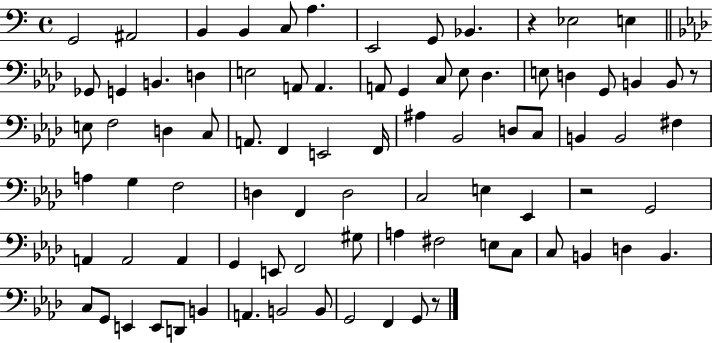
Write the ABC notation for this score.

X:1
T:
M:C
L:1/8
K:C clef=bass
G,,4 ^A,,4 | B,,2 B,,2 C, A,3 | E,,4 G,, _B,,3 | z2 _E,4 =E,2 ||
K:Ab clef=bass
_G,, =G,,2 =B,,3 =D,2 | =E,4 =A,, =A,,3 | =A,, G,,2 C, E, D,3 | =E, =D,2 G,, =B,,2 =B,, z |
=E, F,4 =D,2 C, | =A,,3/2 F,,2 =E,,4 F,,/2 | ^A,2 B,,4 =D, C, | =B,,2 =B,,4 ^F,2 |
=A,2 G,2 F,4 | =D,2 F,,2 =D,4 | C,4 =E,2 _E,,2 | z4 G,,4 |
=A,,2 =A,,4 =A,,2 | G,,2 =E,, F,,4 ^G, | =A,2 ^F,4 =E, C, | C, =B,,2 =D,2 =B,,3 |
C, G,, =E,,2 =E,, =D,, =B,,2 | =A,,3 =B,,4 =B,, | G,,4 F,,2 G,, z |]